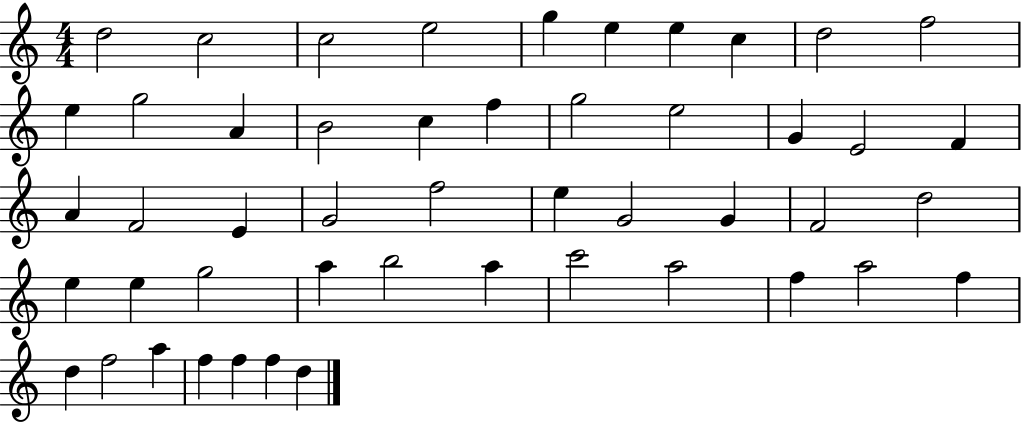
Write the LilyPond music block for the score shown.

{
  \clef treble
  \numericTimeSignature
  \time 4/4
  \key c \major
  d''2 c''2 | c''2 e''2 | g''4 e''4 e''4 c''4 | d''2 f''2 | \break e''4 g''2 a'4 | b'2 c''4 f''4 | g''2 e''2 | g'4 e'2 f'4 | \break a'4 f'2 e'4 | g'2 f''2 | e''4 g'2 g'4 | f'2 d''2 | \break e''4 e''4 g''2 | a''4 b''2 a''4 | c'''2 a''2 | f''4 a''2 f''4 | \break d''4 f''2 a''4 | f''4 f''4 f''4 d''4 | \bar "|."
}